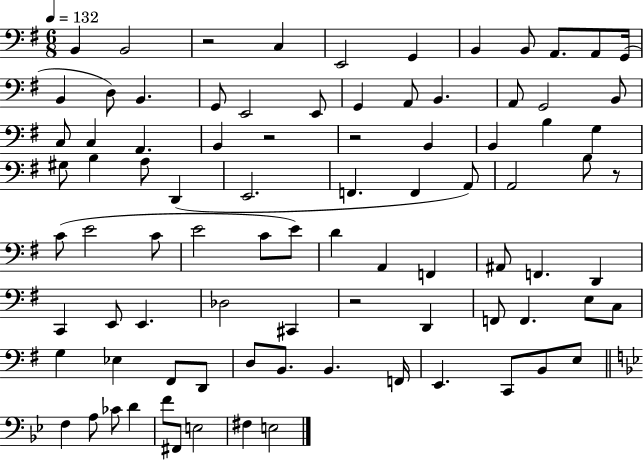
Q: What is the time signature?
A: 6/8